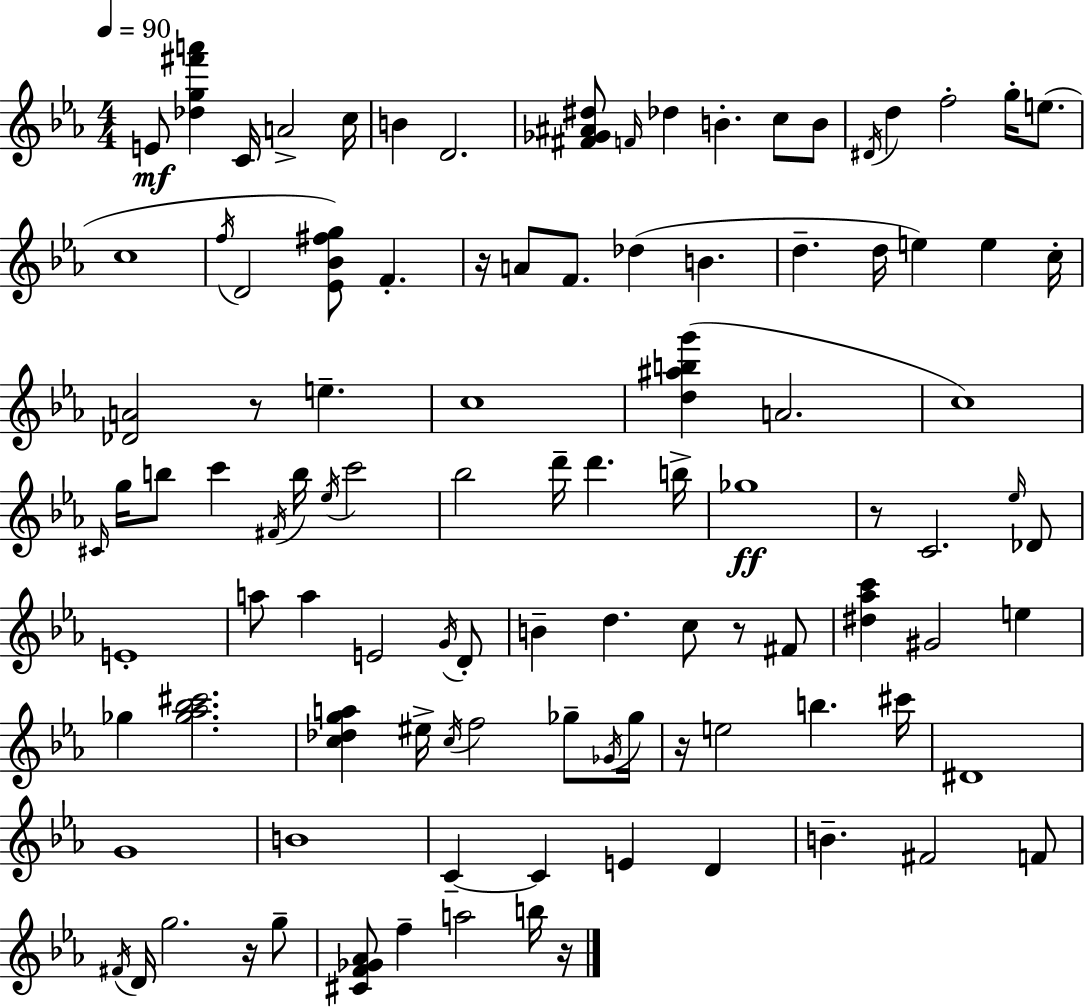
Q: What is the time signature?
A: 4/4